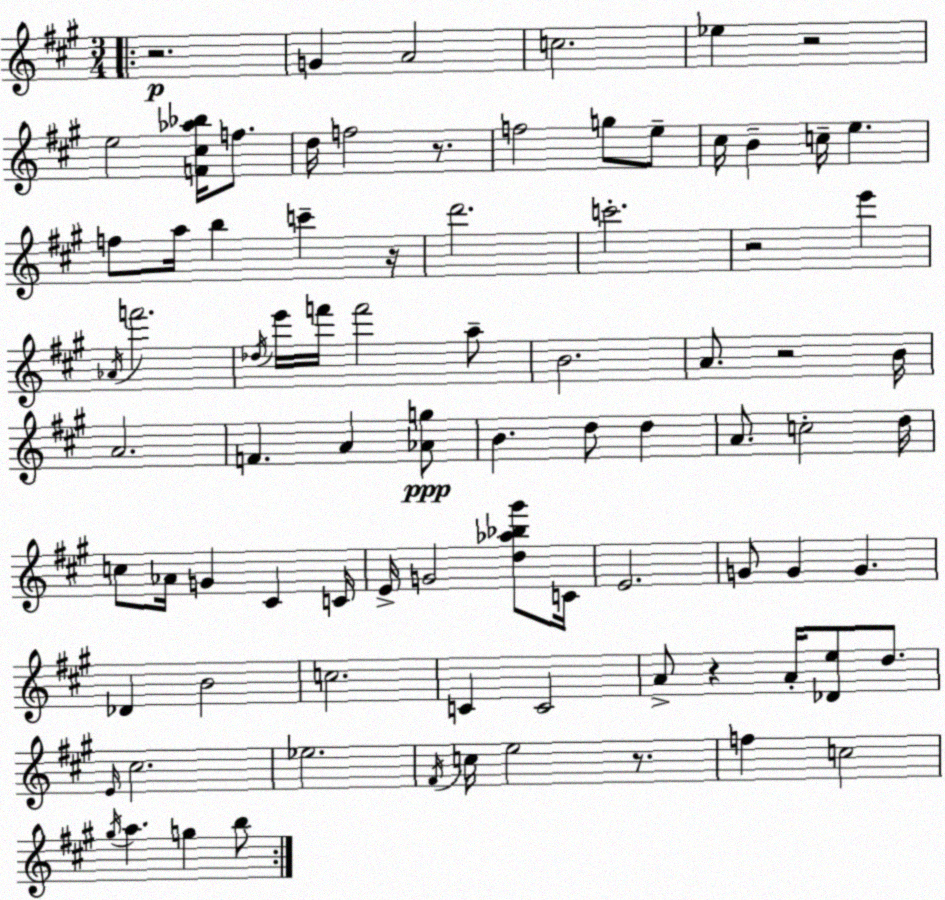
X:1
T:
M:3/4
L:1/8
K:A
|: !p!z6 | =G2 A4 | =c6 | _e2 z4 |
e4 [=Fc_a_b]/2 =f3/2 | d/2 =f4 z3/2 | =f4 =g !tenuto!e | c/2 !tenuto!B2 !tenuto!=c/2 e3 |
=f a/2 b2 !tenuto!=c'2 z/2 | d'6 | .=c'6 | z4 e'2 |
{/_A/2} =f'6 | {/_d/2} e'/2 =f'/2 =f'4 !tenuto!a | B6 | A3/2 z4 B/2 |
A6 | =F3 A2 !ppp![_A=g] | B3 d d2 | A3/2 .=c4 d/2 |
=c _A/2 =G2 ^C2 =C/2 | !accent!E/2 =G4 [d_a_b^g'] =C/2 | E6 | =G =G2 =G3 |
_D2 B4 | =c6 | =C2 =C4 | !accent!A z2 .A/2 [_De] =d3/2 |
{E/2} c6 | _e6 | {/F/2} =c/2 e4 z3/2 | =f2 =c4 |
{/g/2} a3 =g2 b :|